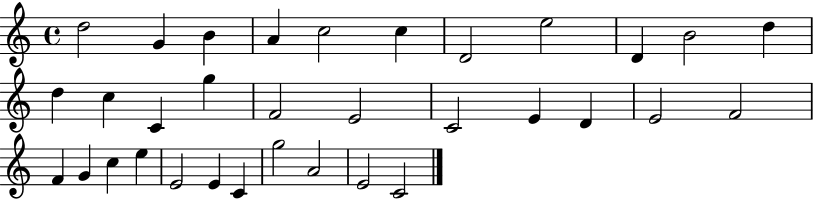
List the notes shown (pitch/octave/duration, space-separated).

D5/h G4/q B4/q A4/q C5/h C5/q D4/h E5/h D4/q B4/h D5/q D5/q C5/q C4/q G5/q F4/h E4/h C4/h E4/q D4/q E4/h F4/h F4/q G4/q C5/q E5/q E4/h E4/q C4/q G5/h A4/h E4/h C4/h